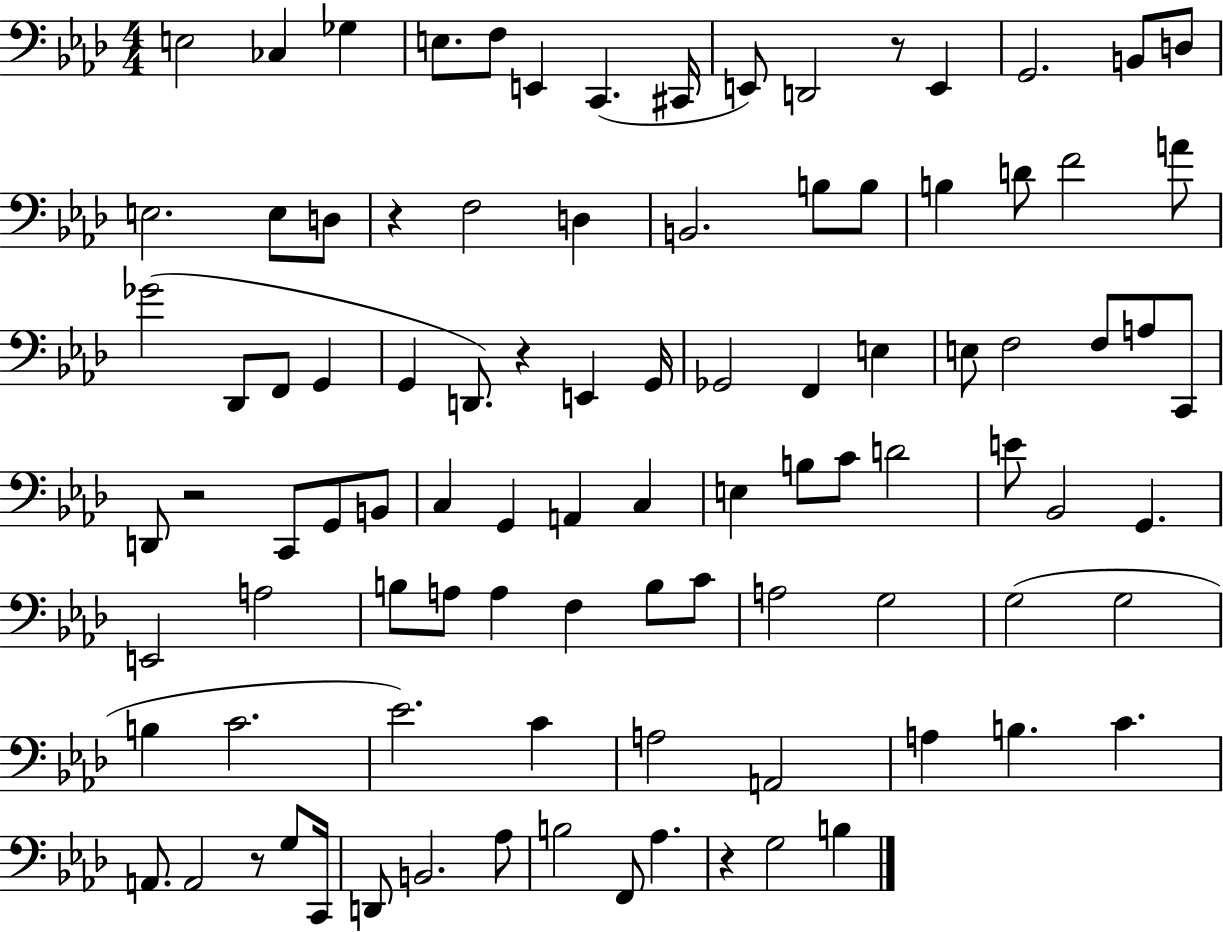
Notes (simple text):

E3/h Cb3/q Gb3/q E3/e. F3/e E2/q C2/q. C#2/s E2/e D2/h R/e E2/q G2/h. B2/e D3/e E3/h. E3/e D3/e R/q F3/h D3/q B2/h. B3/e B3/e B3/q D4/e F4/h A4/e Gb4/h Db2/e F2/e G2/q G2/q D2/e. R/q E2/q G2/s Gb2/h F2/q E3/q E3/e F3/h F3/e A3/e C2/e D2/e R/h C2/e G2/e B2/e C3/q G2/q A2/q C3/q E3/q B3/e C4/e D4/h E4/e Bb2/h G2/q. E2/h A3/h B3/e A3/e A3/q F3/q B3/e C4/e A3/h G3/h G3/h G3/h B3/q C4/h. Eb4/h. C4/q A3/h A2/h A3/q B3/q. C4/q. A2/e. A2/h R/e G3/e C2/s D2/e B2/h. Ab3/e B3/h F2/e Ab3/q. R/q G3/h B3/q